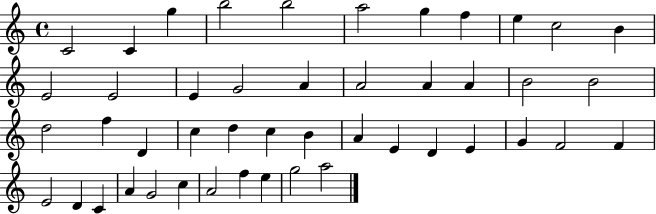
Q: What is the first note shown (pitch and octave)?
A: C4